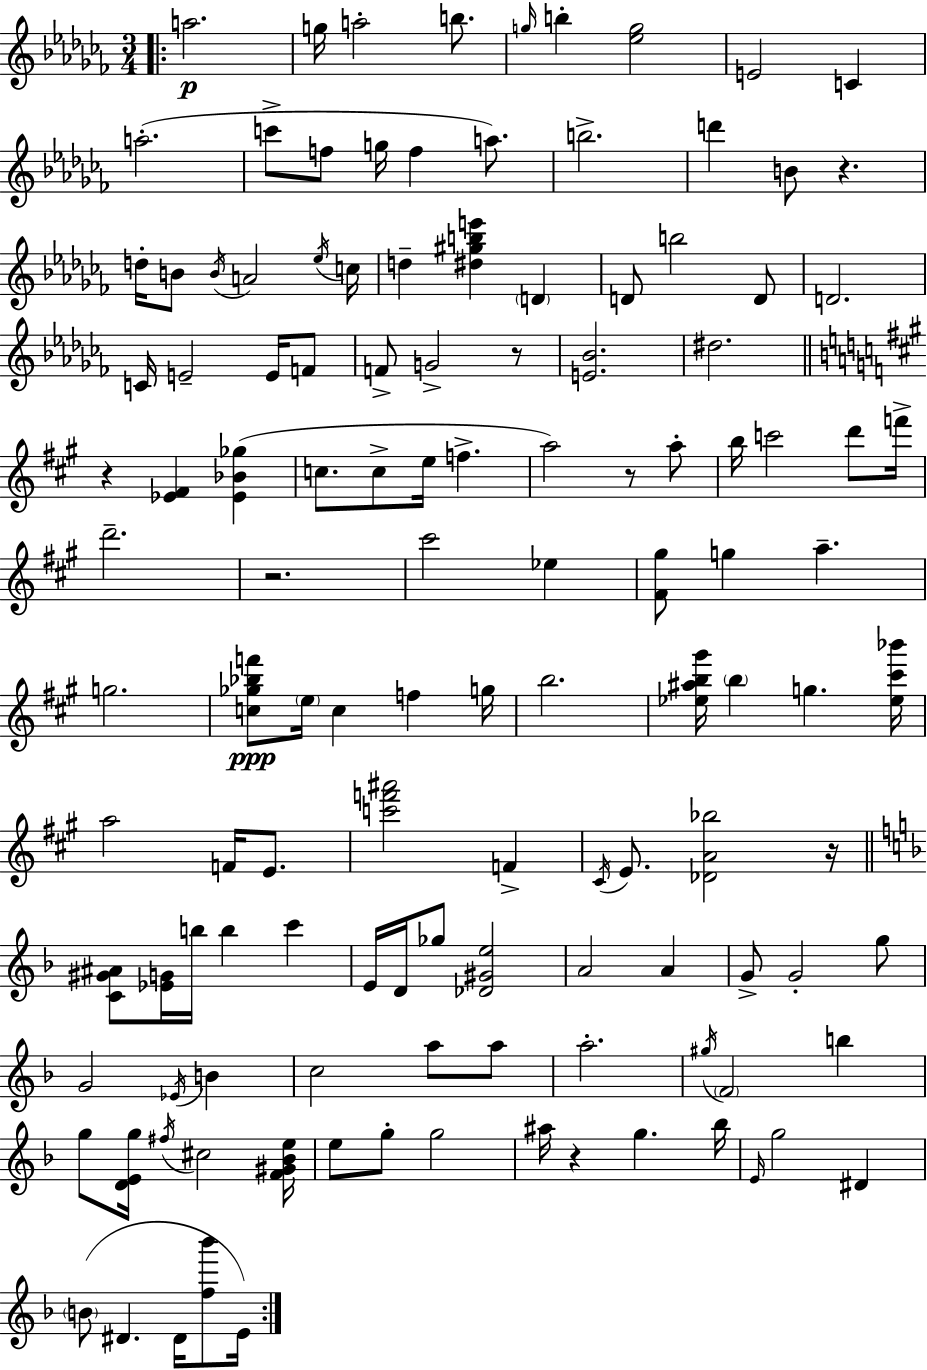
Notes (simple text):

A5/h. G5/s A5/h B5/e. {G5/s} B5/q [Eb5,G5]/h E4/h C4/q A5/h. C6/e F5/e G5/s F5/q A5/e. B5/h. D6/q B4/e R/q. D5/s B4/e {B4/s} A4/h {Eb5/s} C5/s D5/q [D#5,G#5,B5,E6]/q D4/q D4/e B5/h D4/e D4/h. C4/s E4/h E4/s F4/e F4/e G4/h R/e [E4,Bb4]/h. D#5/h. R/q [Eb4,F#4]/q [Eb4,Bb4,Gb5]/q C5/e. C5/e E5/s F5/q. A5/h R/e A5/e B5/s C6/h D6/e F6/s D6/h. R/h. C#6/h Eb5/q [F#4,G#5]/e G5/q A5/q. G5/h. [C5,Gb5,Bb5,F6]/e E5/s C5/q F5/q G5/s B5/h. [Eb5,A#5,B5,G#6]/s B5/q G5/q. [Eb5,C#6,Bb6]/s A5/h F4/s E4/e. [C6,F6,A#6]/h F4/q {C#4/s} E4/e. [Db4,A4,Bb5]/h R/s [C4,G#4,A#4]/e [Eb4,G4]/s B5/s B5/q C6/q E4/s D4/s Gb5/e [Db4,G#4,E5]/h A4/h A4/q G4/e G4/h G5/e G4/h {Eb4/s} B4/q C5/h A5/e A5/e A5/h. {G#5/s} F4/h B5/q G5/e [D4,E4,G5]/s {F#5/s} C#5/h [F4,G#4,Bb4,E5]/s E5/e G5/e G5/h A#5/s R/q G5/q. Bb5/s {E4/s} G5/h D#4/q B4/e D#4/q. D#4/s [F5,Bb6]/e E4/s